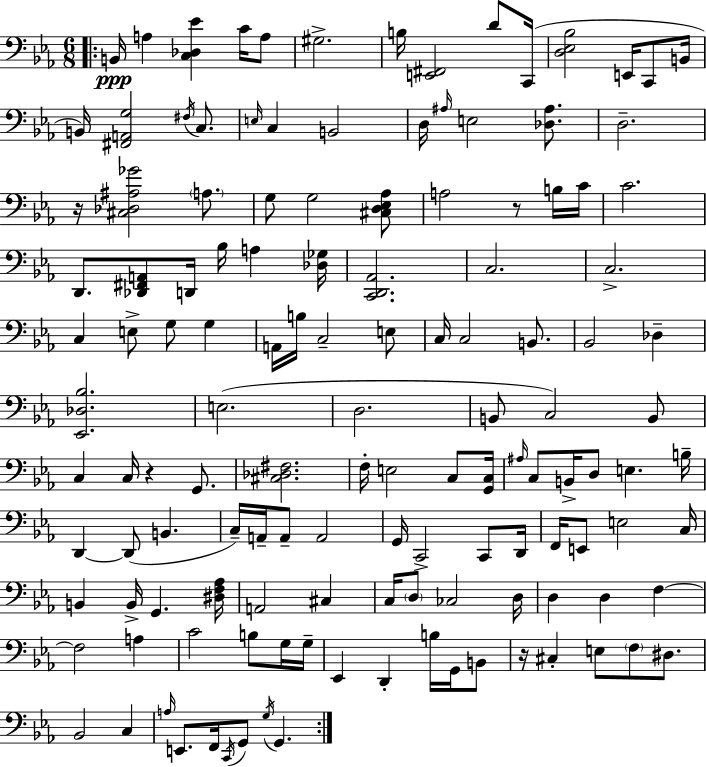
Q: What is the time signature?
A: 6/8